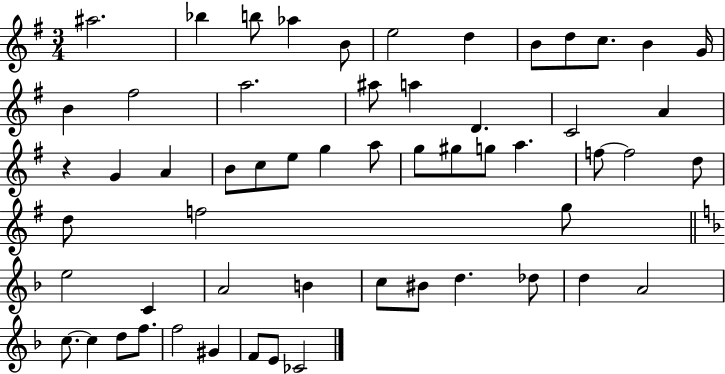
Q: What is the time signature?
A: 3/4